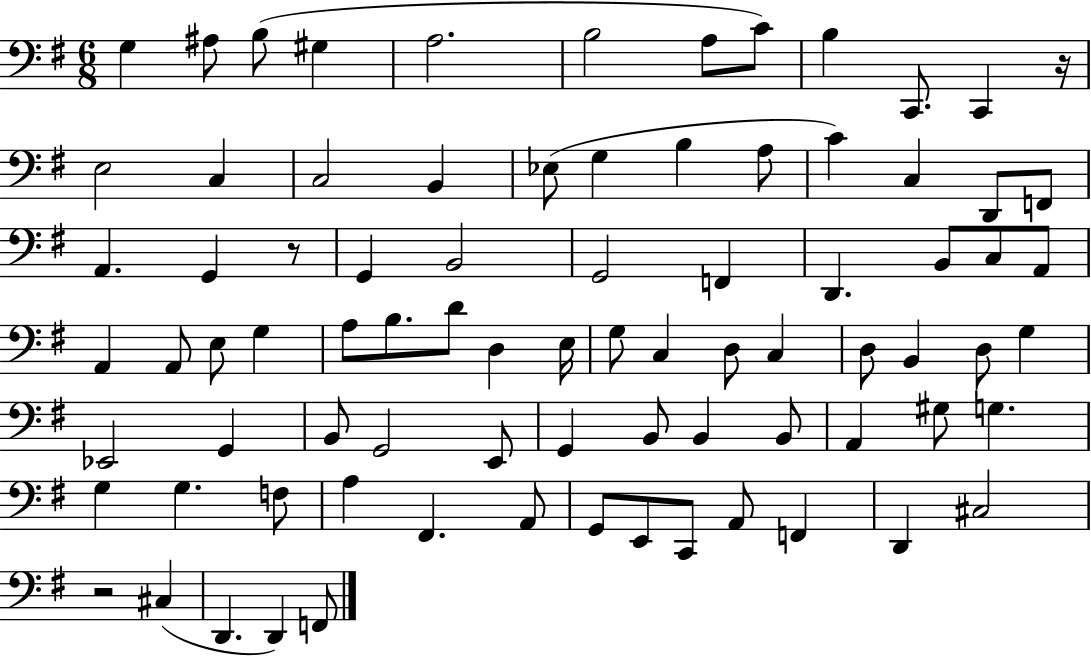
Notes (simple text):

G3/q A#3/e B3/e G#3/q A3/h. B3/h A3/e C4/e B3/q C2/e. C2/q R/s E3/h C3/q C3/h B2/q Eb3/e G3/q B3/q A3/e C4/q C3/q D2/e F2/e A2/q. G2/q R/e G2/q B2/h G2/h F2/q D2/q. B2/e C3/e A2/e A2/q A2/e E3/e G3/q A3/e B3/e. D4/e D3/q E3/s G3/e C3/q D3/e C3/q D3/e B2/q D3/e G3/q Eb2/h G2/q B2/e G2/h E2/e G2/q B2/e B2/q B2/e A2/q G#3/e G3/q. G3/q G3/q. F3/e A3/q F#2/q. A2/e G2/e E2/e C2/e A2/e F2/q D2/q C#3/h R/h C#3/q D2/q. D2/q F2/e